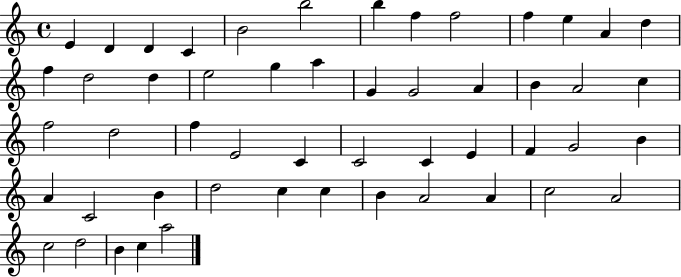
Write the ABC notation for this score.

X:1
T:
M:C
L:1/8
K:C
E2 D2 D2 C2 | B4 b4 | b2 f2 f4 | f2 e2 A2 d2 |
f2 d4 d2 | e4 g2 a2 | G2 G4 A2 | B2 A4 c2 |
f4 d4 | f2 E4 C2 | C4 C2 E2 | F2 G4 B2 |
A2 C4 B2 | d4 c2 c2 | B2 A4 A2 | c4 A4 |
c4 d4 | B2 c2 a4 |]